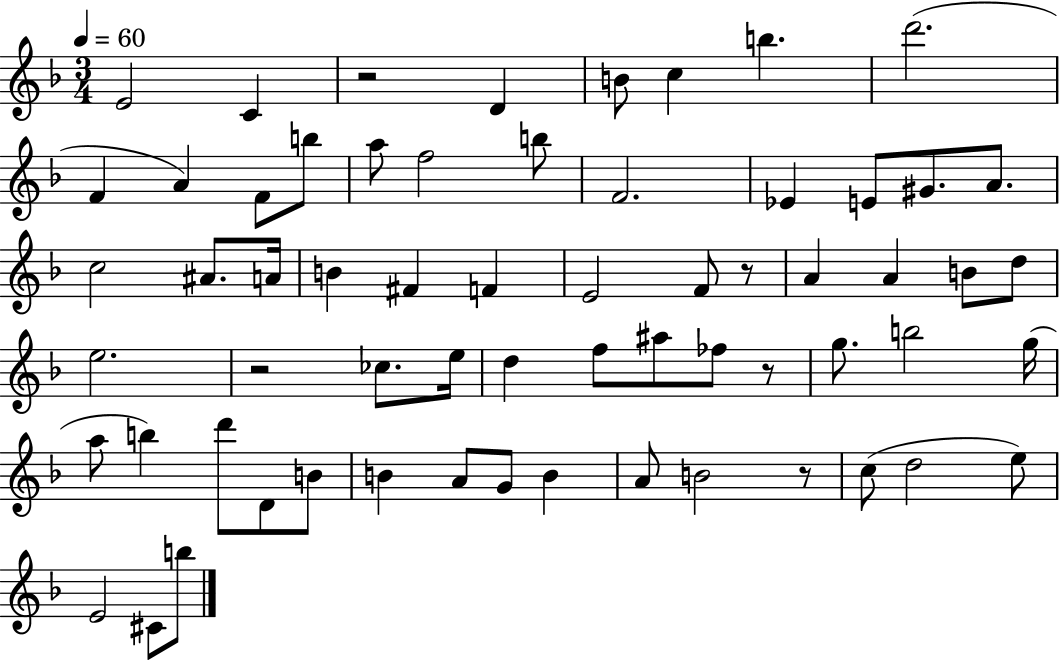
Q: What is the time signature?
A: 3/4